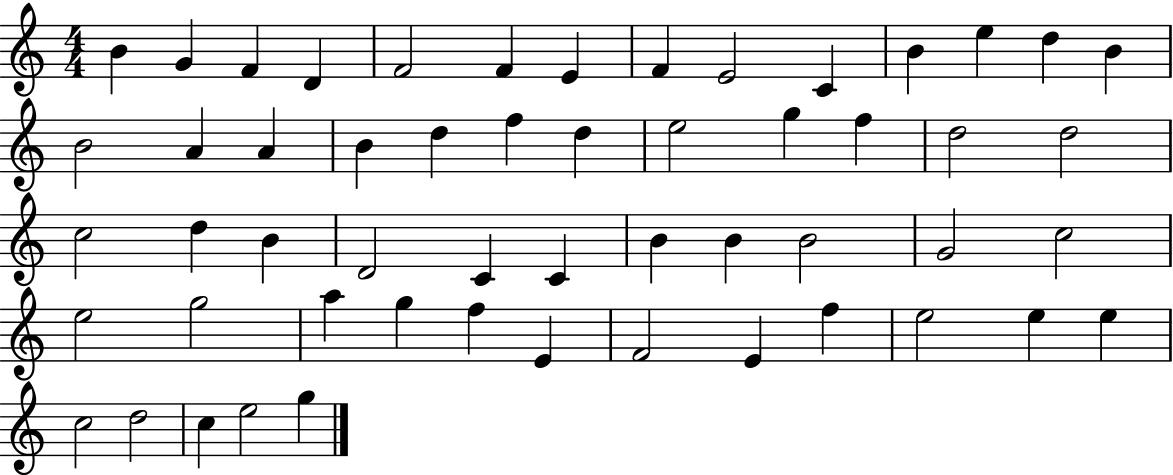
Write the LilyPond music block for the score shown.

{
  \clef treble
  \numericTimeSignature
  \time 4/4
  \key c \major
  b'4 g'4 f'4 d'4 | f'2 f'4 e'4 | f'4 e'2 c'4 | b'4 e''4 d''4 b'4 | \break b'2 a'4 a'4 | b'4 d''4 f''4 d''4 | e''2 g''4 f''4 | d''2 d''2 | \break c''2 d''4 b'4 | d'2 c'4 c'4 | b'4 b'4 b'2 | g'2 c''2 | \break e''2 g''2 | a''4 g''4 f''4 e'4 | f'2 e'4 f''4 | e''2 e''4 e''4 | \break c''2 d''2 | c''4 e''2 g''4 | \bar "|."
}